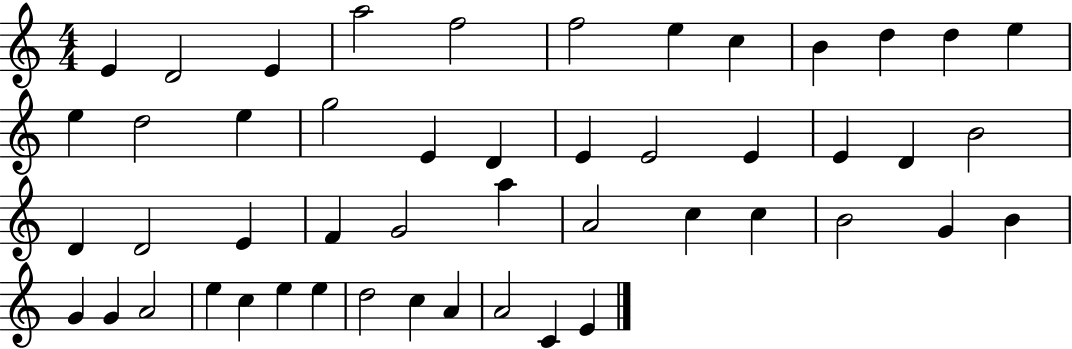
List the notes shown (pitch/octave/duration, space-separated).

E4/q D4/h E4/q A5/h F5/h F5/h E5/q C5/q B4/q D5/q D5/q E5/q E5/q D5/h E5/q G5/h E4/q D4/q E4/q E4/h E4/q E4/q D4/q B4/h D4/q D4/h E4/q F4/q G4/h A5/q A4/h C5/q C5/q B4/h G4/q B4/q G4/q G4/q A4/h E5/q C5/q E5/q E5/q D5/h C5/q A4/q A4/h C4/q E4/q